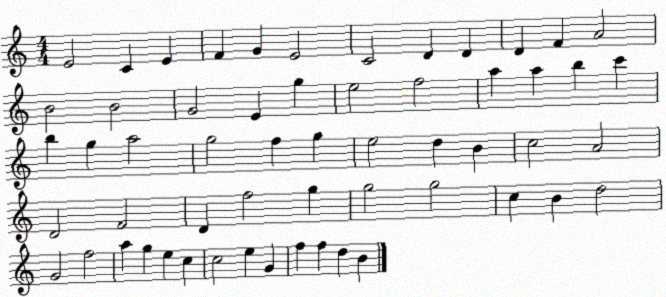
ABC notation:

X:1
T:
M:4/4
L:1/8
K:C
E4 C2 E2 | F2 G2 E4 | C4 D2 D2 | D2 F2 A4 |
B4 B4 | G4 E2 g2 | e4 f4 | a2 a2 b2 c'2 |
b2 g2 a4 | g4 f2 g2 | e4 d2 B2 | c4 A4 |
D4 F4 | D2 f4 g2 | g4 g4 | c2 B2 d4 |
G4 f4 | a2 g2 e2 c2 | c4 e2 G2 | f2 f2 d2 B2 |]